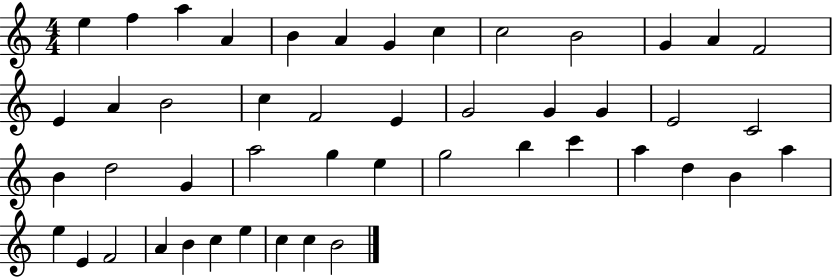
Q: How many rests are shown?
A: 0